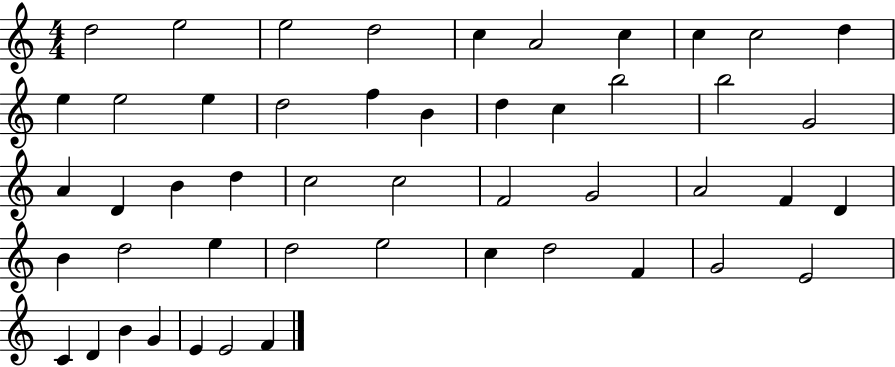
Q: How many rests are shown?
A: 0